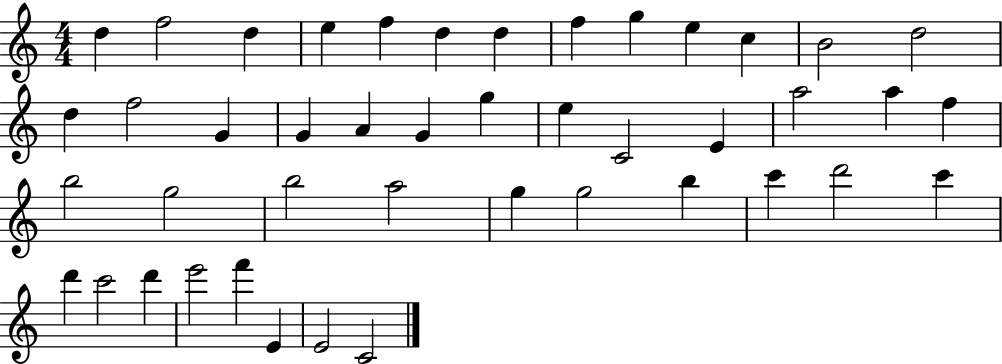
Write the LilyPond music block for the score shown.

{
  \clef treble
  \numericTimeSignature
  \time 4/4
  \key c \major
  d''4 f''2 d''4 | e''4 f''4 d''4 d''4 | f''4 g''4 e''4 c''4 | b'2 d''2 | \break d''4 f''2 g'4 | g'4 a'4 g'4 g''4 | e''4 c'2 e'4 | a''2 a''4 f''4 | \break b''2 g''2 | b''2 a''2 | g''4 g''2 b''4 | c'''4 d'''2 c'''4 | \break d'''4 c'''2 d'''4 | e'''2 f'''4 e'4 | e'2 c'2 | \bar "|."
}